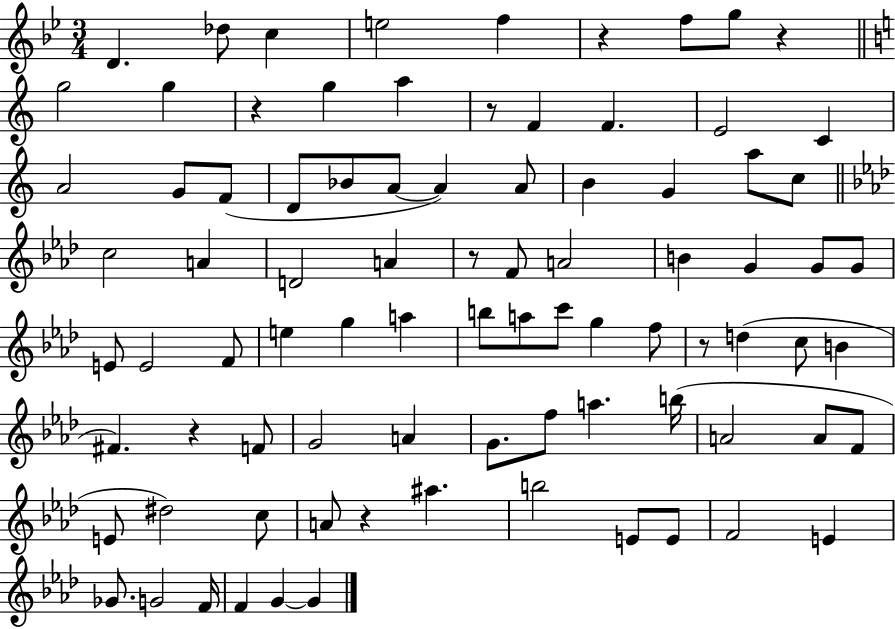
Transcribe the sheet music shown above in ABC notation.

X:1
T:
M:3/4
L:1/8
K:Bb
D3 _d c2 | =e4 f2 | z2 f g z2 ||
K:C
g4 g2 | z2 g2 a2 | z F2 F3 | E4 C2 |
A4 G (F | D _B A- A2) A | B2 G2 a c ||
K:Fm
c4 =A2 | =D4 =A2 | z F =A4 | =B2 G2 G G |
=E =E4 F | =e2 g2 =a2 | =b =a c' g2 f | z (=d2 c =B2 |
^F3) z2 =F | G4 =A2 | G3/2 f =a3 (=b/2 | =A4 =A F |
=E ^d4) c | =A z2 ^a3 | =b4 =E =E | F4 =E2 |
_G3/2 =G4 F/2 | F2 G2- G2 |]